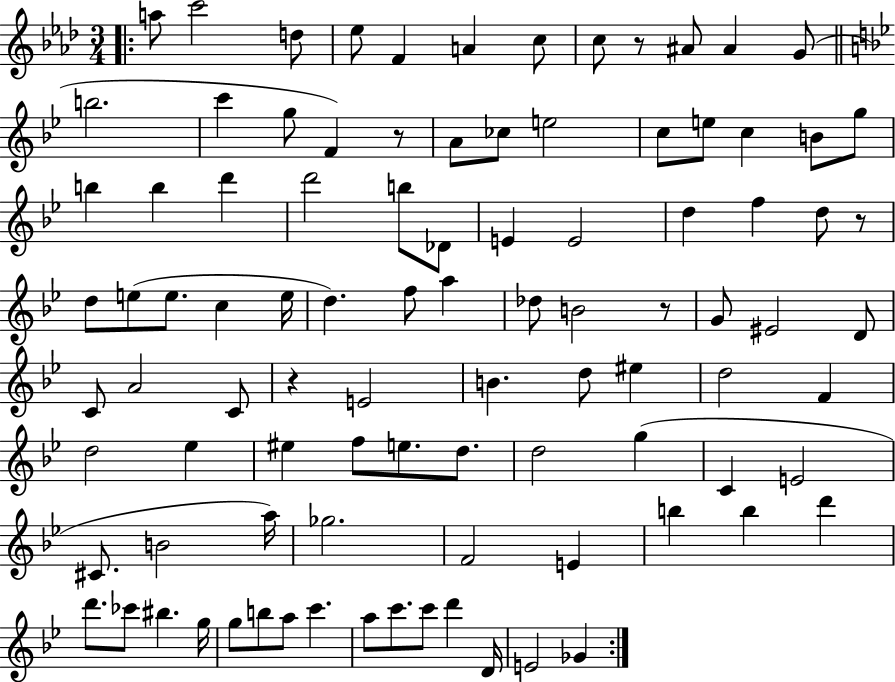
X:1
T:
M:3/4
L:1/8
K:Ab
|: =a c'4 =d | e F2 =A2 c | c z ^A ^A2 (G ||
K:Bb
=b6 | c'2 g F2) z | A _c =e4 | c =e c2 =B g |
=b2 =b2 d'2 | d'4 =b _D | =E2 =E4 | d2 f2 d z |
d (=e =e3/2 c2 =e/2 | d3) f a2 | _d =B4 z | G ^E4 D |
C A4 C | z2 =E4 | =B3 d ^e2 | d4 F2 |
d4 e2 | ^e2 f =e3/2 d3/2 | d4 (g2 | C2 =E4 |
^C3/2 =B4 a/2) | _g6 | F4 =E2 | =b2 =b2 d'2 |
d'3/2 _c' ^b3 g/2 | g =b a c'3 | a c'3/2 c' d'2 D/2 | =E4 _G2 :|